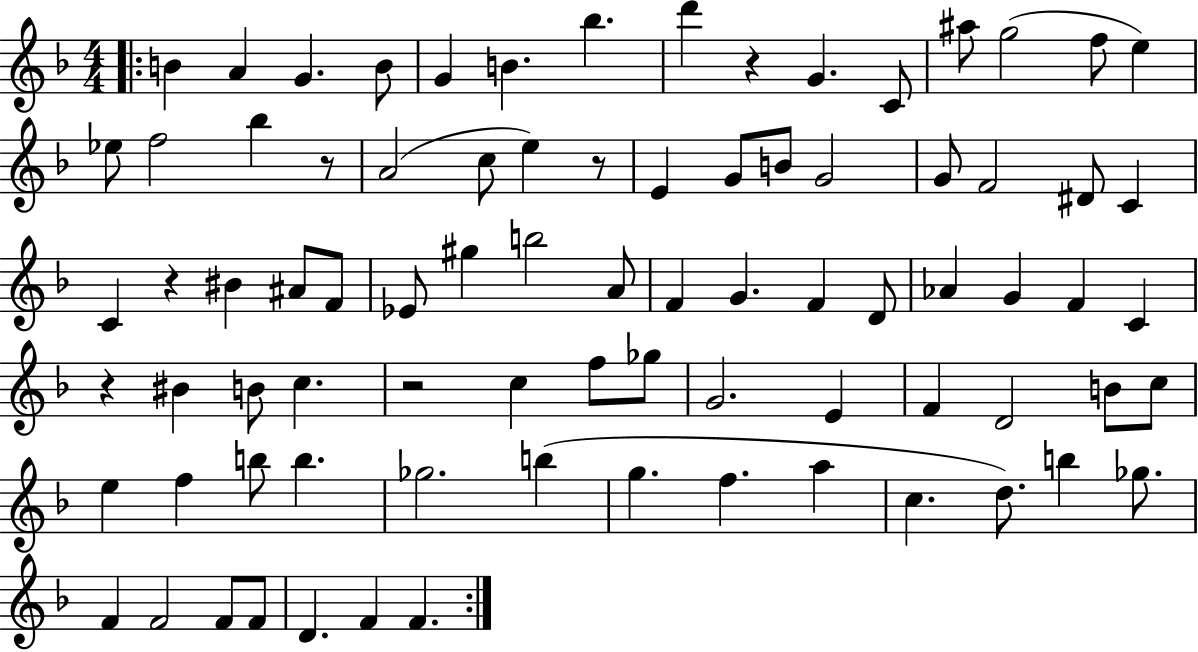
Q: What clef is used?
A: treble